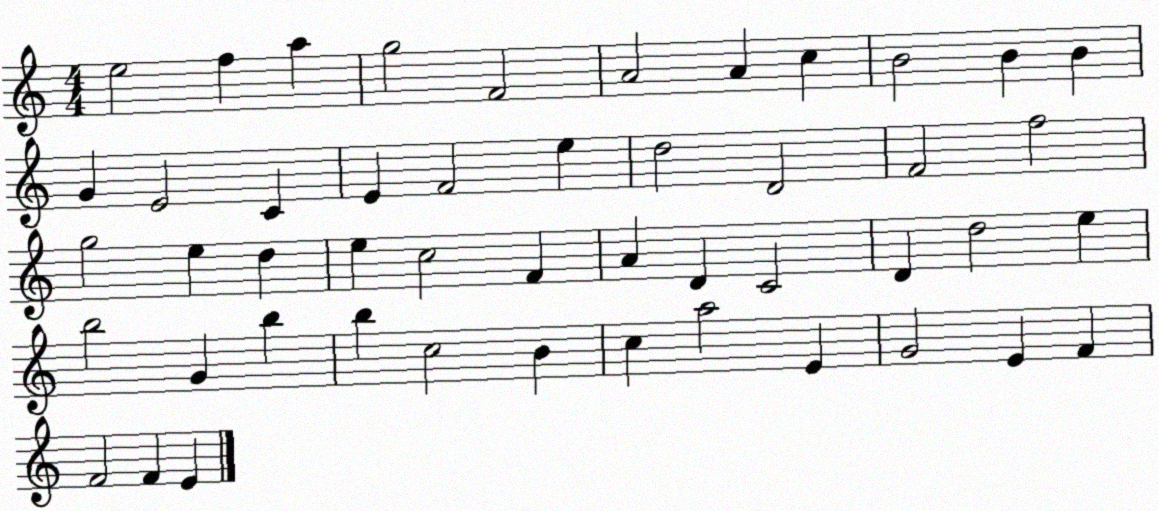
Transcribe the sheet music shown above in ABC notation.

X:1
T:
M:4/4
L:1/8
K:C
e4 f2 a2 | g4 F4 | A4 A2 c2 | B4 B2 B2 |
G2 E4 C2 | E2 F4 e2 | d4 D4 | F4 f4 |
g4 e2 d2 | e2 c4 F2 | A2 D2 C4 | D2 d4 e2 |
b4 G2 b2 | b2 c4 B2 | c2 a4 E2 | G4 E2 F2 |
F4 F2 E2 |]